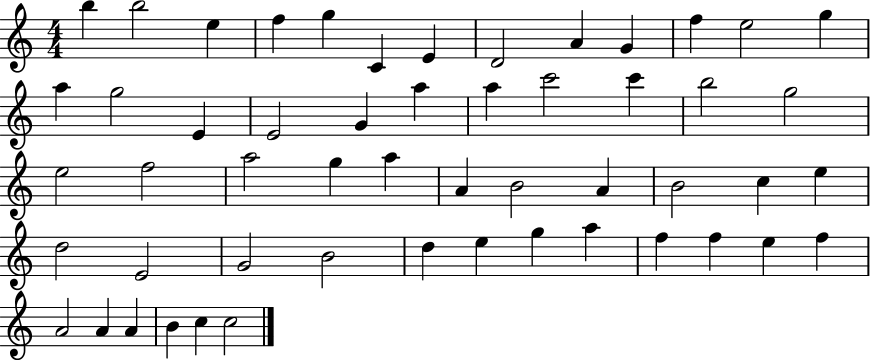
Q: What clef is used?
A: treble